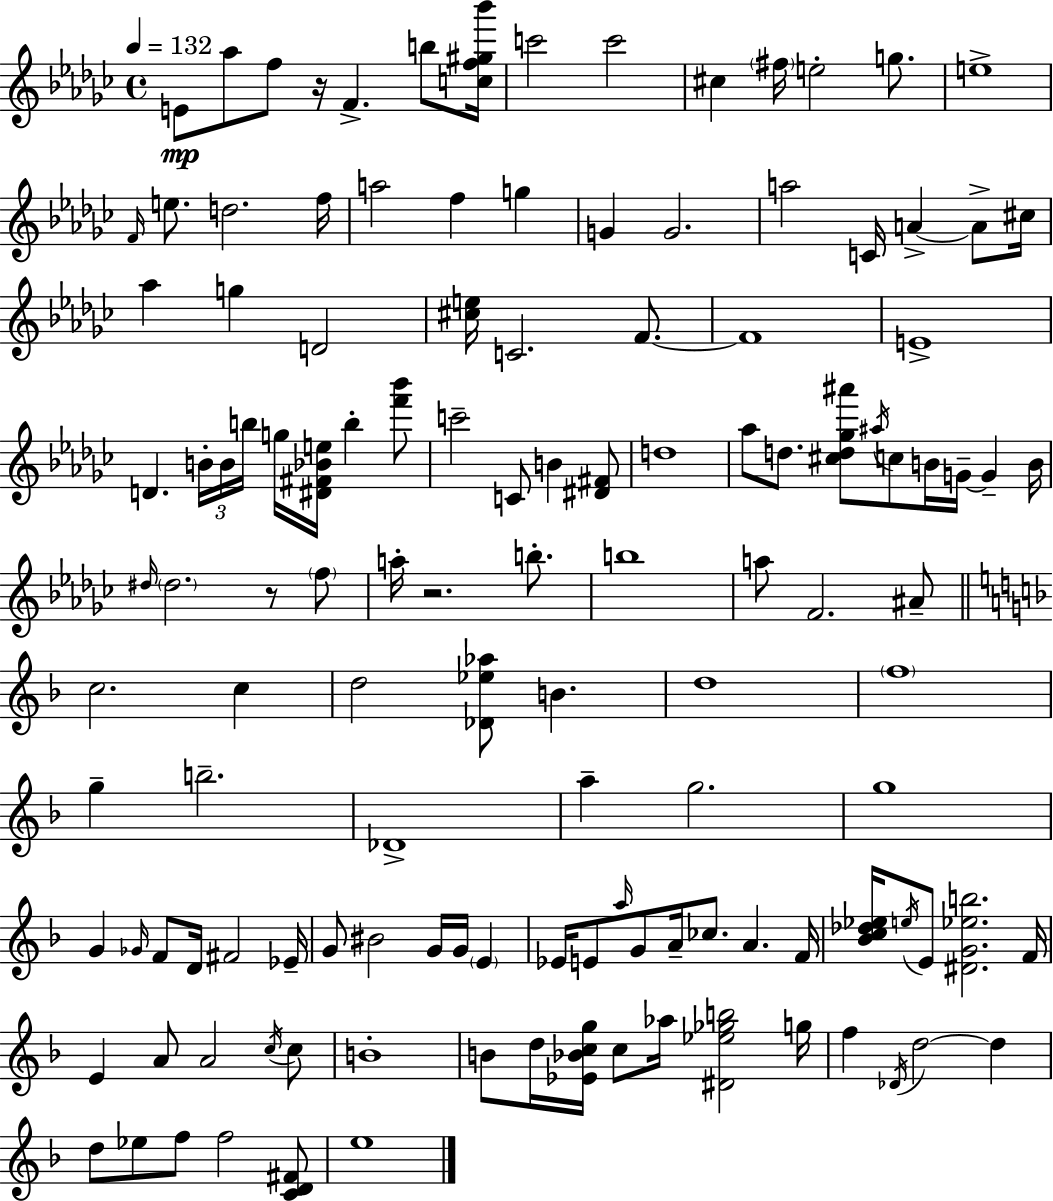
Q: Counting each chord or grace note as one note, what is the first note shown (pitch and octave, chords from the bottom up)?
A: E4